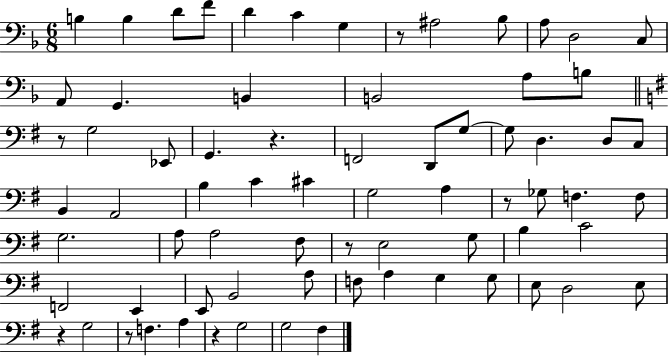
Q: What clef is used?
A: bass